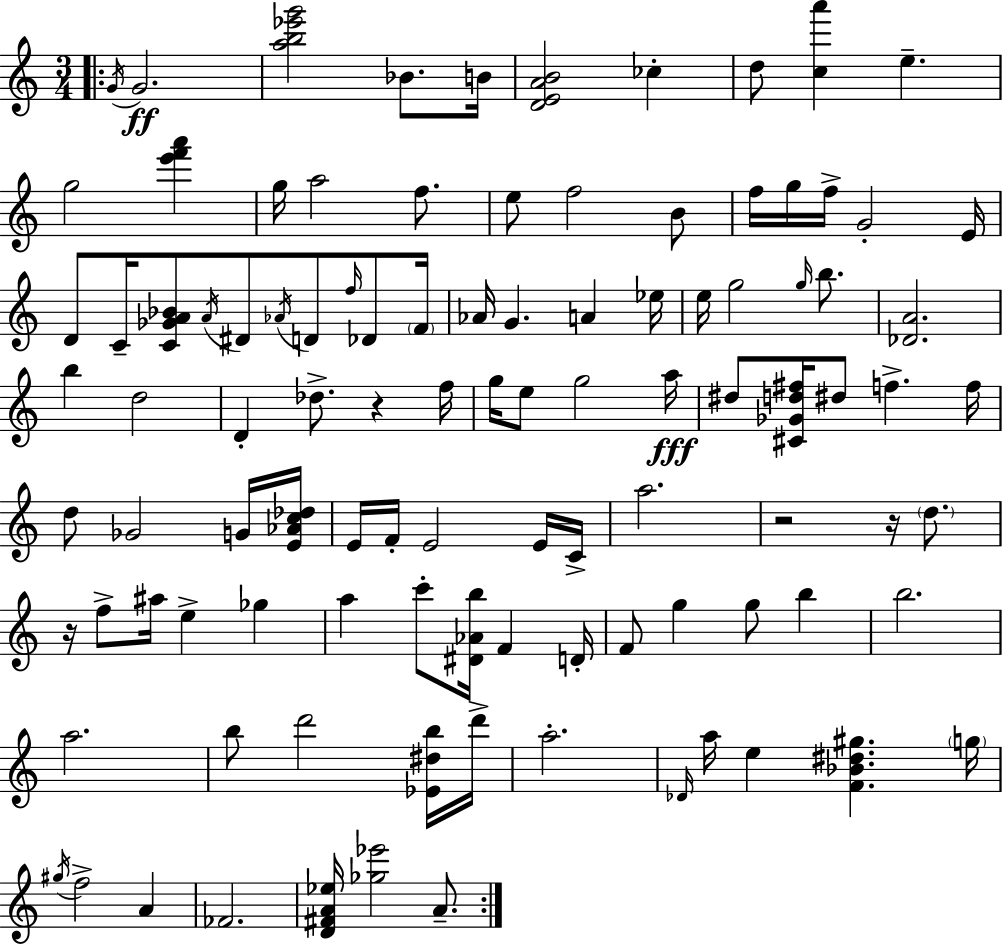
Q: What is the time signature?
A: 3/4